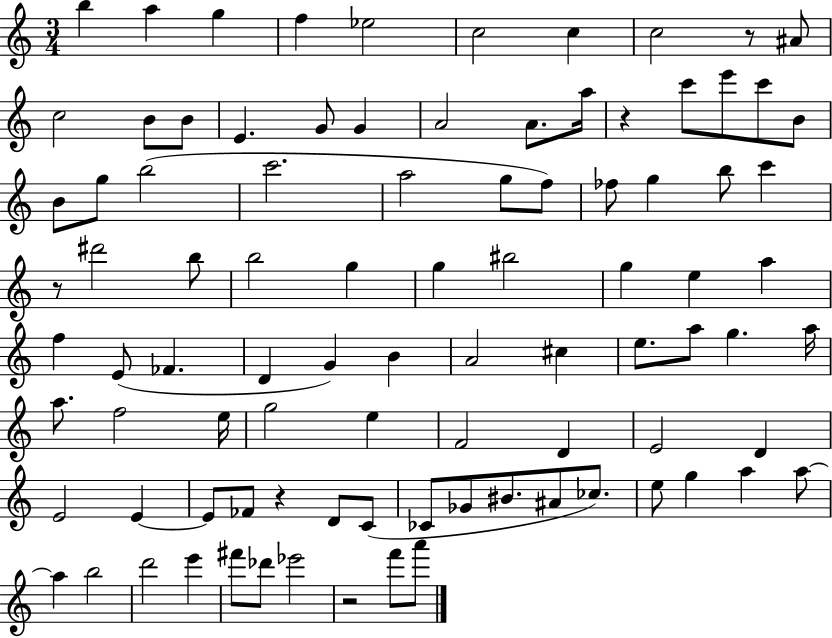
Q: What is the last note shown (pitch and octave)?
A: A6